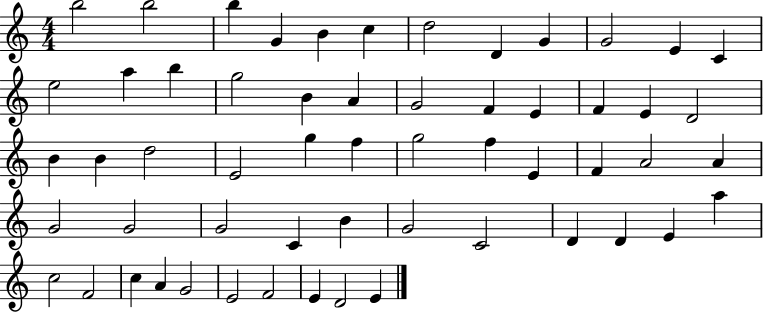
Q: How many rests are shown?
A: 0